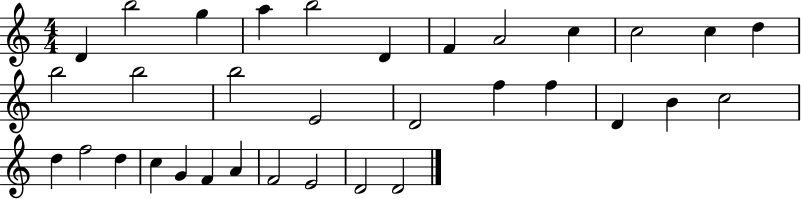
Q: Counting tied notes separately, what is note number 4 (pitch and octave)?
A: A5